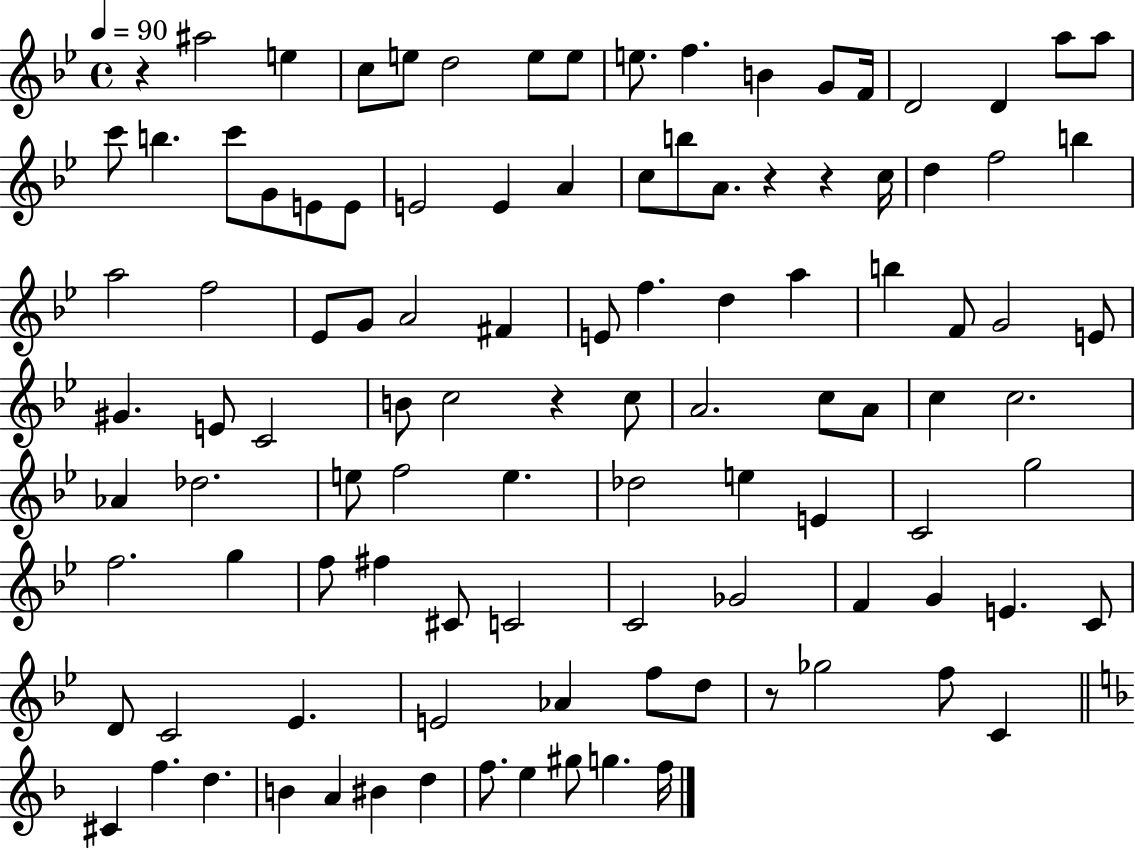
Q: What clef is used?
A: treble